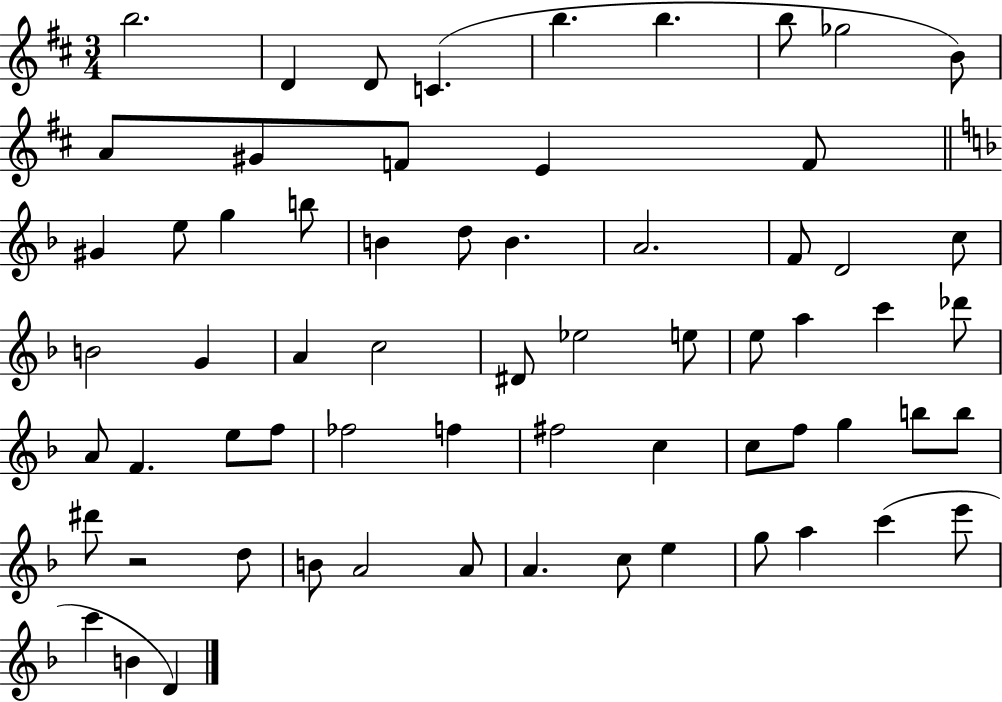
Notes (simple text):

B5/h. D4/q D4/e C4/q. B5/q. B5/q. B5/e Gb5/h B4/e A4/e G#4/e F4/e E4/q F4/e G#4/q E5/e G5/q B5/e B4/q D5/e B4/q. A4/h. F4/e D4/h C5/e B4/h G4/q A4/q C5/h D#4/e Eb5/h E5/e E5/e A5/q C6/q Db6/e A4/e F4/q. E5/e F5/e Fb5/h F5/q F#5/h C5/q C5/e F5/e G5/q B5/e B5/e D#6/e R/h D5/e B4/e A4/h A4/e A4/q. C5/e E5/q G5/e A5/q C6/q E6/e C6/q B4/q D4/q